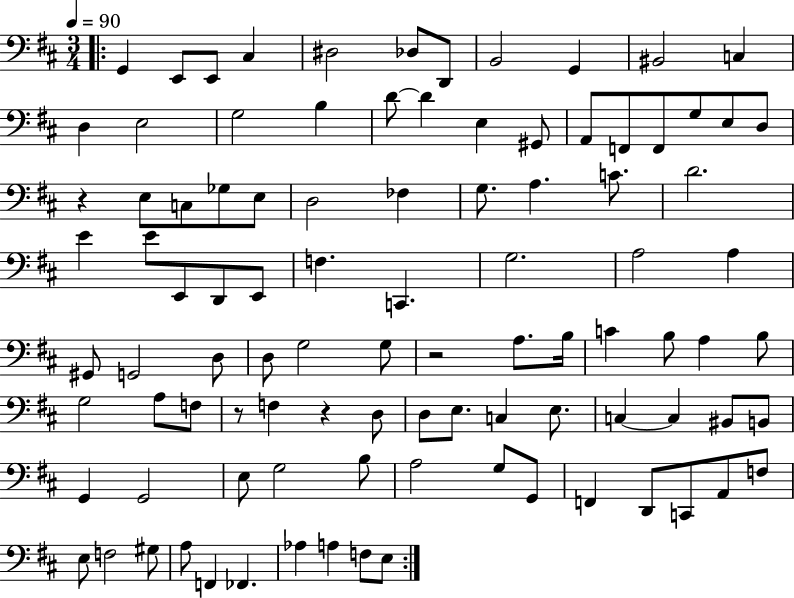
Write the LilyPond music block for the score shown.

{
  \clef bass
  \numericTimeSignature
  \time 3/4
  \key d \major
  \tempo 4 = 90
  \repeat volta 2 { \bar ".|:" g,4 e,8 e,8 cis4 | dis2 des8 d,8 | b,2 g,4 | bis,2 c4 | \break d4 e2 | g2 b4 | d'8~ d'4 e4 gis,8 | a,8 f,8 f,8 g8 e8 d8 | \break r4 e8 c8 ges8 e8 | d2 fes4 | g8. a4. c'8. | d'2. | \break e'4 e'8 e,8 d,8 e,8 | f4. c,4. | g2. | a2 a4 | \break gis,8 g,2 d8 | d8 g2 g8 | r2 a8. b16 | c'4 b8 a4 b8 | \break g2 a8 f8 | r8 f4 r4 d8 | d8 e8. c4 e8. | c4~ c4 bis,8 b,8 | \break g,4 g,2 | e8 g2 b8 | a2 g8 g,8 | f,4 d,8 c,8 a,8 f8 | \break e8 f2 gis8 | a8 f,4 fes,4. | aes4 a4 f8 e8 | }
}